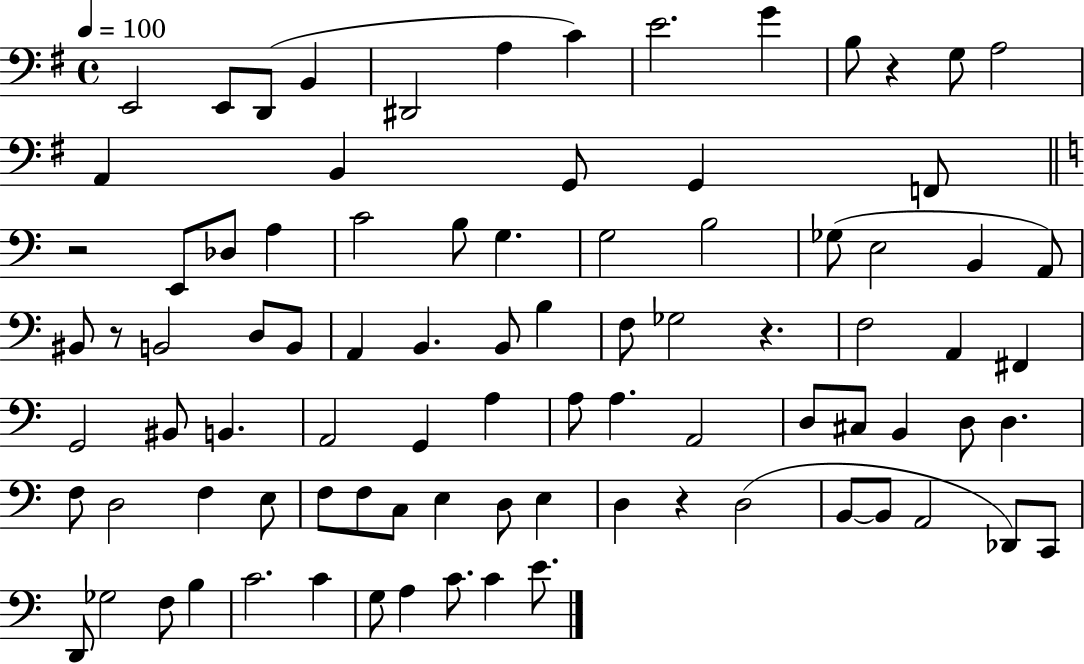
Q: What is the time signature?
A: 4/4